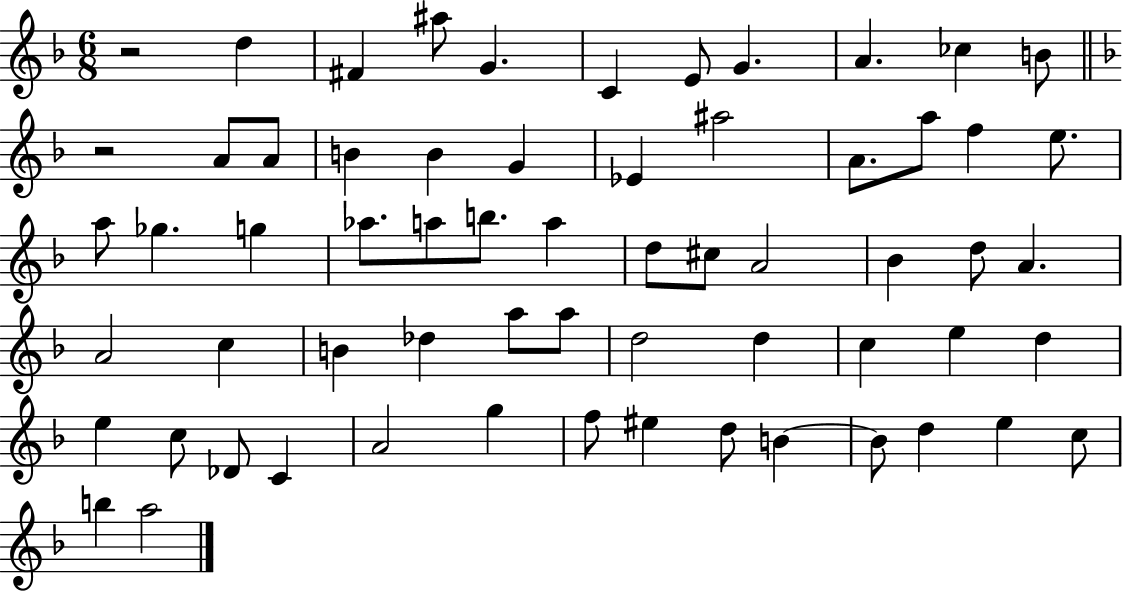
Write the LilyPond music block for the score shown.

{
  \clef treble
  \numericTimeSignature
  \time 6/8
  \key f \major
  r2 d''4 | fis'4 ais''8 g'4. | c'4 e'8 g'4. | a'4. ces''4 b'8 | \break \bar "||" \break \key f \major r2 a'8 a'8 | b'4 b'4 g'4 | ees'4 ais''2 | a'8. a''8 f''4 e''8. | \break a''8 ges''4. g''4 | aes''8. a''8 b''8. a''4 | d''8 cis''8 a'2 | bes'4 d''8 a'4. | \break a'2 c''4 | b'4 des''4 a''8 a''8 | d''2 d''4 | c''4 e''4 d''4 | \break e''4 c''8 des'8 c'4 | a'2 g''4 | f''8 eis''4 d''8 b'4~ | b'8 d''4 e''4 c''8 | \break b''4 a''2 | \bar "|."
}